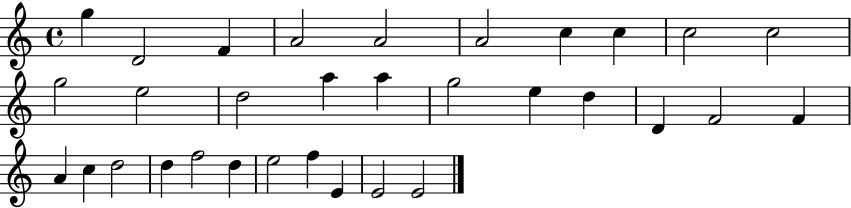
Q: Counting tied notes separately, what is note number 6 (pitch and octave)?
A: A4